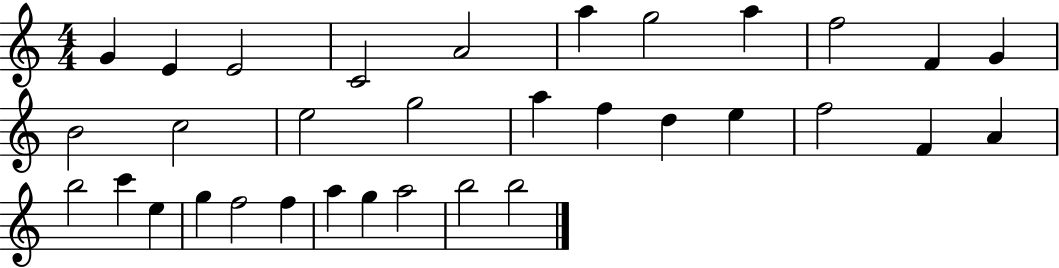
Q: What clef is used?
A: treble